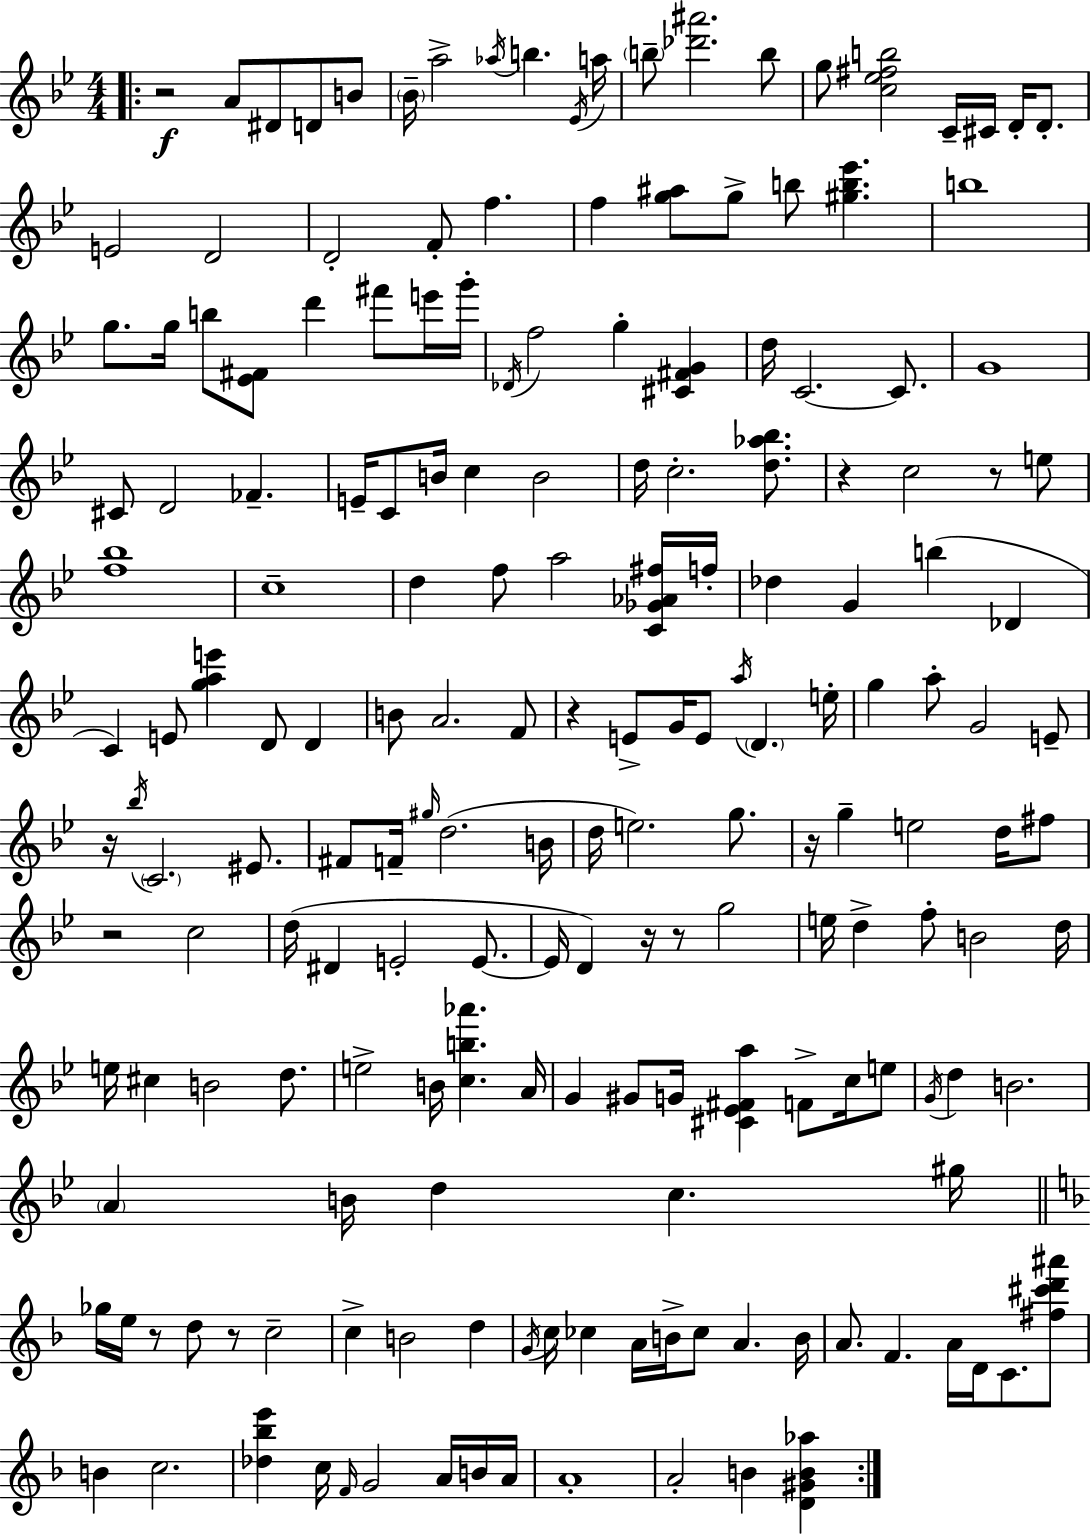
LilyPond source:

{
  \clef treble
  \numericTimeSignature
  \time 4/4
  \key g \minor
  \repeat volta 2 { \bar ".|:" r2\f a'8 dis'8 d'8 b'8 | \parenthesize bes'16-- a''2-> \acciaccatura { aes''16 } b''4. \acciaccatura { ees'16 } a''16 | \parenthesize b''8-- <des''' ais'''>2. b''8 | g''8 <c'' ees'' fis'' b''>2 c'16-- cis'16 d'16-. d'8.-. | \break e'2 d'2 | d'2-. f'8-. f''4. | f''4 <g'' ais''>8 g''8-> b''8 <gis'' b'' ees'''>4. | b''1 | \break g''8. g''16 b''8 <ees' fis'>8 d'''4 fis'''8 e'''16 g'''16-. | \acciaccatura { des'16 } f''2 g''4-. <cis' fis' g'>4 | d''16 c'2.~ c'8. | g'1 | \break cis'8 d'2 fes'4.-- | e'16-- c'8 b'16 c''4 b'2 | d''16 c''2.-. <d'' aes'' bes''>8. | r4 c''2 r8 e''8 | \break <f'' bes''>1 | c''1-- | d''4 f''8 a''2 <c' ges' aes' fis''>16 f''16-. | des''4 g'4 b''4( des'4 | \break c'4) e'8 <g'' a'' e'''>4 d'8 d'4 | b'8 a'2. f'8 | r4 e'8-> g'16 e'8 \acciaccatura { a''16 } \parenthesize d'4. e''16-. | g''4 a''8-. g'2 e'8-- | \break r16 \acciaccatura { bes''16 } \parenthesize c'2. eis'8. | fis'8 f'16-- \grace { gis''16 } d''2.( b'16 | d''16 e''2.) g''8. | r16 g''4-- e''2 d''16 fis''8 | \break r2 c''2 | d''16( dis'4 e'2-. e'8.~ | e'16 d'4) r16 r8 g''2 | e''16 d''4-> f''8-. b'2 d''16 | \break e''16 cis''4 b'2 d''8. | e''2-> b'16 <c'' b'' aes'''>4. a'16 | g'4 gis'8 g'16 <cis' ees' fis' a''>4 f'8-> c''16 e''8 | \acciaccatura { g'16 } d''4 b'2. | \break \parenthesize a'4 b'16 d''4 c''4. gis''16 | \bar "||" \break \key f \major ges''16 e''16 r8 d''8 r8 c''2-- | c''4-> b'2 d''4 | \acciaccatura { g'16 } c''16 ces''4 a'16 b'16-> ces''8 a'4. b'16 | a'8. f'4. a'16 d'16 c'8. <fis'' cis''' d''' ais'''>8 | \break b'4 c''2. | <des'' bes'' e'''>4 c''16 \grace { f'16 } g'2 a'16 b'16 a'16 | a'1-. | a'2-. b'4 <d' gis' b' aes''>4 | \break }
}